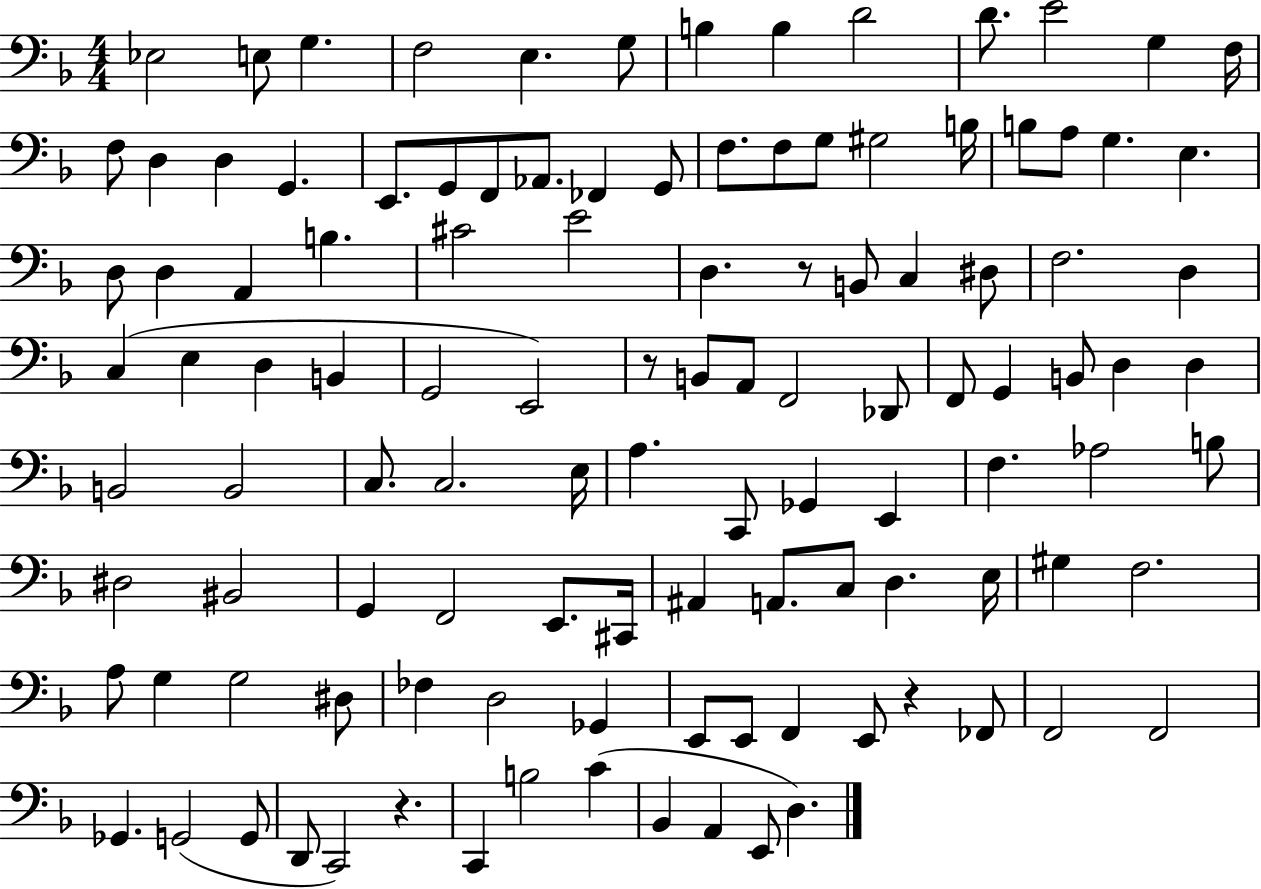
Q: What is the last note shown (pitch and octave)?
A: D3